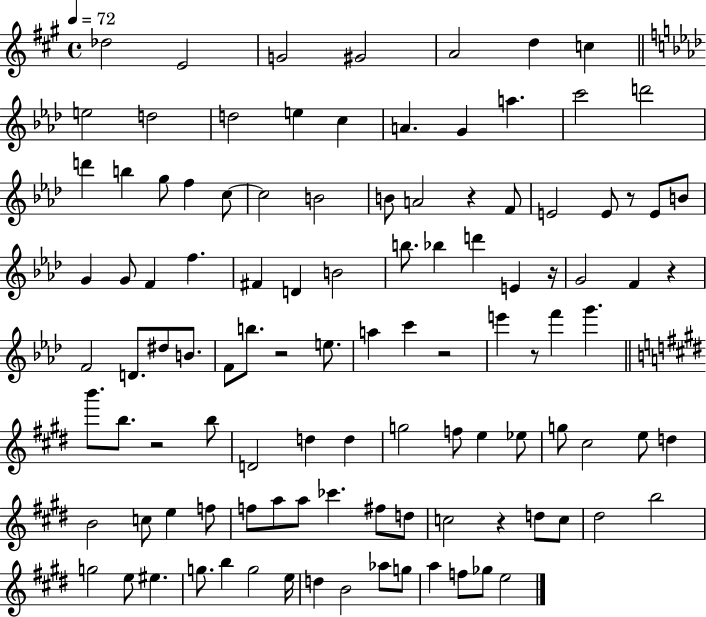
X:1
T:
M:C
L:1/8
Q:1/4=72
K:A
_d4 E4 | =G4 ^G4 | A4 d2 =c2 ||
K:Ab
=e4 =d4 | =d4 =e2 c2 | =A3 G2 =a3 | c'4 =d'4 |
=d'2 =b2 g f2 c- | c4 =B4 | =B =A4 z2 F | =E4 =E z =E =B |
G2 G F2 f3 | ^F2 =D2 =B4 | =b3/2 _b2 =d'2 =E2 z/2 | G4 F2 z2 |
F4 =D3/2 ^d =B3/2 | F =b3/2 z4 =e3/2 | =a2 c'2 z4 | =e'2 z f'2 g'3 ||
K:E
b'3/2 b3/2 z4 b | =D4 =d2 =d2 | =g4 =f e2 _e | =g c4 e =d2 |
B4 =c e2 =f | =f a a _c'3 ^f =d | =c4 z2 =d =c | d4 b4 |
=g4 e ^e3 | =g3/2 b2 =g4 e/2 | =d2 B4 _a =g | a2 =f _g e4 |]